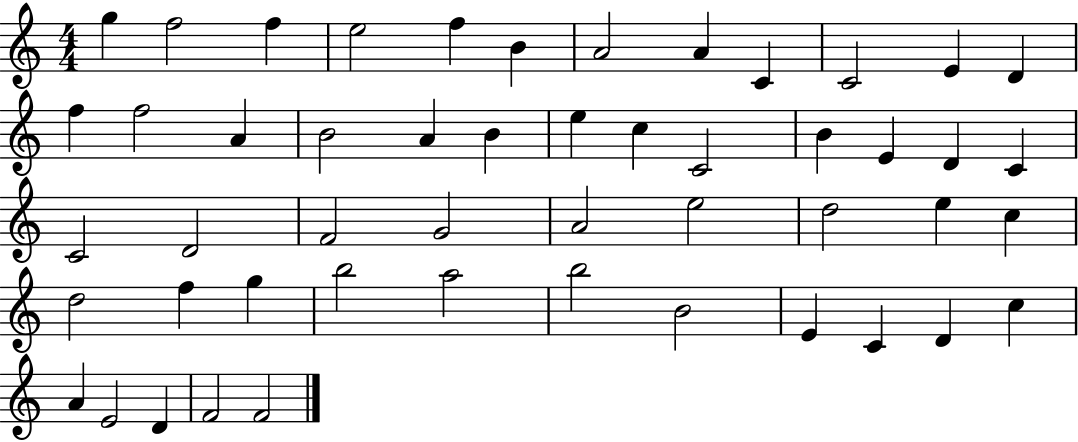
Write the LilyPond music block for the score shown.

{
  \clef treble
  \numericTimeSignature
  \time 4/4
  \key c \major
  g''4 f''2 f''4 | e''2 f''4 b'4 | a'2 a'4 c'4 | c'2 e'4 d'4 | \break f''4 f''2 a'4 | b'2 a'4 b'4 | e''4 c''4 c'2 | b'4 e'4 d'4 c'4 | \break c'2 d'2 | f'2 g'2 | a'2 e''2 | d''2 e''4 c''4 | \break d''2 f''4 g''4 | b''2 a''2 | b''2 b'2 | e'4 c'4 d'4 c''4 | \break a'4 e'2 d'4 | f'2 f'2 | \bar "|."
}